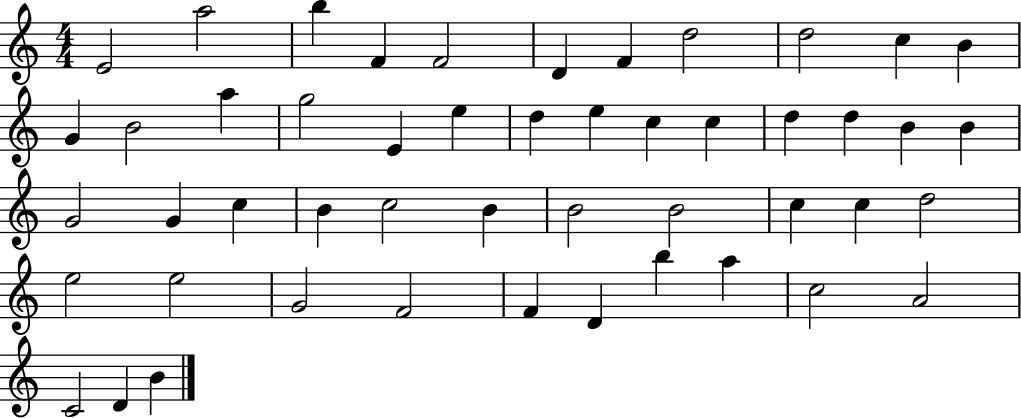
{
  \clef treble
  \numericTimeSignature
  \time 4/4
  \key c \major
  e'2 a''2 | b''4 f'4 f'2 | d'4 f'4 d''2 | d''2 c''4 b'4 | \break g'4 b'2 a''4 | g''2 e'4 e''4 | d''4 e''4 c''4 c''4 | d''4 d''4 b'4 b'4 | \break g'2 g'4 c''4 | b'4 c''2 b'4 | b'2 b'2 | c''4 c''4 d''2 | \break e''2 e''2 | g'2 f'2 | f'4 d'4 b''4 a''4 | c''2 a'2 | \break c'2 d'4 b'4 | \bar "|."
}